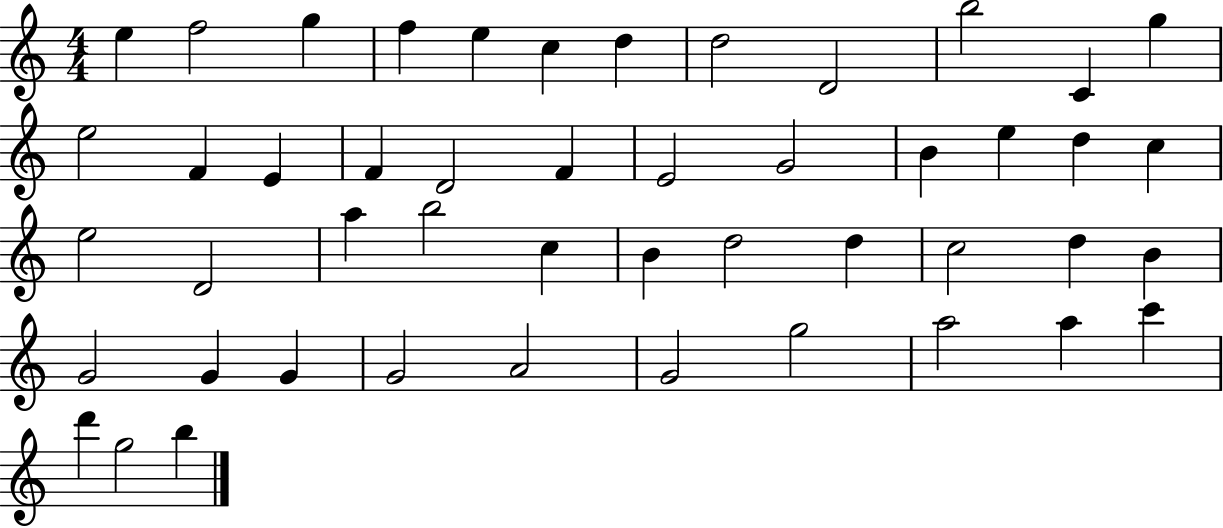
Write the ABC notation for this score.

X:1
T:
M:4/4
L:1/8
K:C
e2 f4 g2 | f2 e2 c2 d2 | d4 D4 | b4 C2 g2 |
e4 F2 E2 | F2 D4 F2 | E4 G4 | B2 e2 d2 c2 |
e4 D4 | a2 b4 c2 | B2 d4 d2 | c4 d2 B2 |
G4 G2 G2 | G4 A4 | G4 g4 | a4 a2 c'2 |
d'2 g4 b2 |]